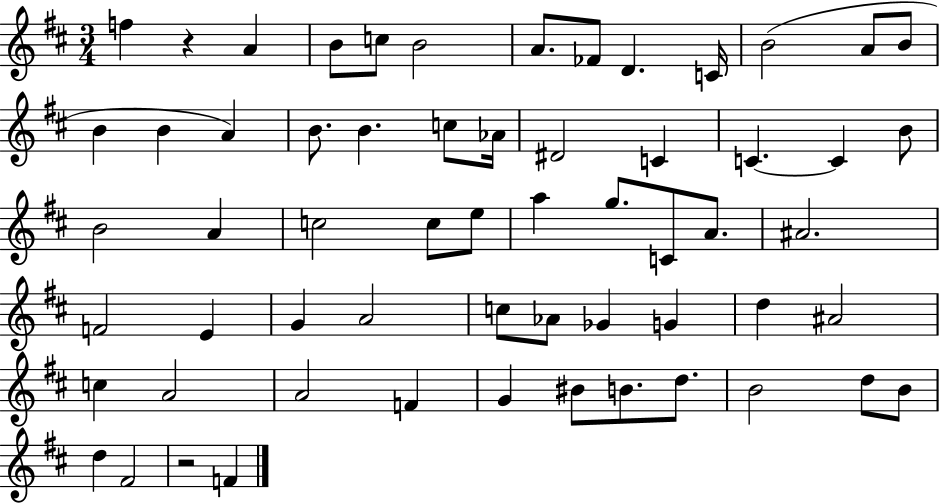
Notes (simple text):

F5/q R/q A4/q B4/e C5/e B4/h A4/e. Fb4/e D4/q. C4/s B4/h A4/e B4/e B4/q B4/q A4/q B4/e. B4/q. C5/e Ab4/s D#4/h C4/q C4/q. C4/q B4/e B4/h A4/q C5/h C5/e E5/e A5/q G5/e. C4/e A4/e. A#4/h. F4/h E4/q G4/q A4/h C5/e Ab4/e Gb4/q G4/q D5/q A#4/h C5/q A4/h A4/h F4/q G4/q B#4/e B4/e. D5/e. B4/h D5/e B4/e D5/q F#4/h R/h F4/q